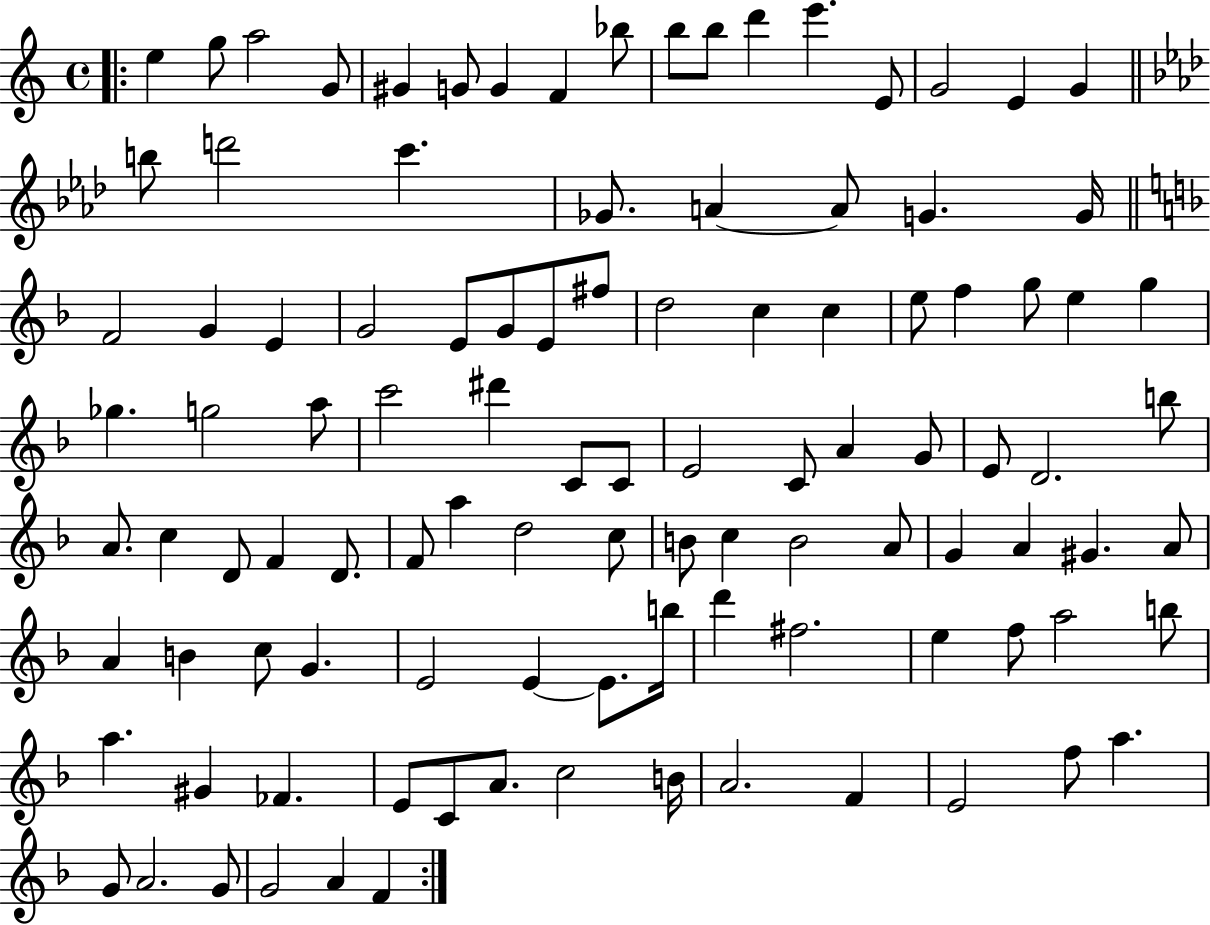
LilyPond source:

{
  \clef treble
  \time 4/4
  \defaultTimeSignature
  \key c \major
  \repeat volta 2 { \bar ".|:" e''4 g''8 a''2 g'8 | gis'4 g'8 g'4 f'4 bes''8 | b''8 b''8 d'''4 e'''4. e'8 | g'2 e'4 g'4 | \break \bar "||" \break \key aes \major b''8 d'''2 c'''4. | ges'8. a'4~ a'8 g'4. g'16 | \bar "||" \break \key d \minor f'2 g'4 e'4 | g'2 e'8 g'8 e'8 fis''8 | d''2 c''4 c''4 | e''8 f''4 g''8 e''4 g''4 | \break ges''4. g''2 a''8 | c'''2 dis'''4 c'8 c'8 | e'2 c'8 a'4 g'8 | e'8 d'2. b''8 | \break a'8. c''4 d'8 f'4 d'8. | f'8 a''4 d''2 c''8 | b'8 c''4 b'2 a'8 | g'4 a'4 gis'4. a'8 | \break a'4 b'4 c''8 g'4. | e'2 e'4~ e'8. b''16 | d'''4 fis''2. | e''4 f''8 a''2 b''8 | \break a''4. gis'4 fes'4. | e'8 c'8 a'8. c''2 b'16 | a'2. f'4 | e'2 f''8 a''4. | \break g'8 a'2. g'8 | g'2 a'4 f'4 | }
}